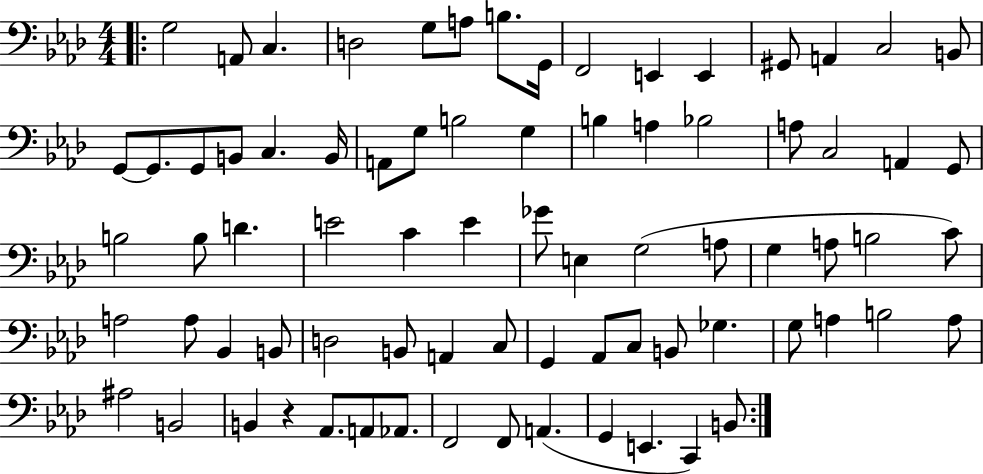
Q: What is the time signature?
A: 4/4